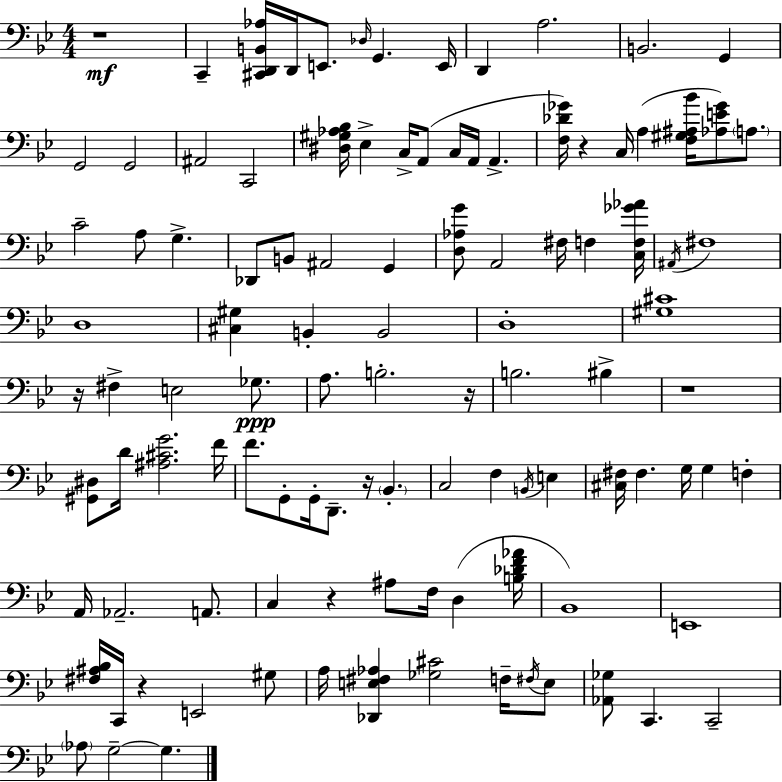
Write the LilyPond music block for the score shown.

{
  \clef bass
  \numericTimeSignature
  \time 4/4
  \key g \minor
  r1\mf | c,4-- <cis, d, b, aes>16 d,16 e,8. \grace { des16 } g,4. e,16 | d,4 a2. | b,2. g,4 | \break g,2 g,2 | ais,2 c,2 | <dis gis aes bes>16 ees4-> c16-> a,8( c16 a,16 a,4.-> | <f des' ges'>16) r4 c16 a4( <f gis ais bes'>16 <aes e' ges'>8) \parenthesize a8. | \break c'2-- a8 g4.-> | des,8 b,8 ais,2 g,4 | <d aes g'>8 a,2 fis16 f4 <c f ges' aes'>16 | \acciaccatura { ais,16 } fis1 | \break d1 | <cis gis>4 b,4-. b,2 | d1-. | <gis cis'>1 | \break r16 fis4-> e2 ges8.\ppp | a8. b2.-. r16 | b2. bis4-> | r1 | \break <gis, dis>8 d'16 <ais cis' g'>2. f'16 | f'8. g,8-. g,16-. d,8.-- r16 \parenthesize bes,4.-. | c2 f4 \acciaccatura { b,16 } e4 | <cis fis>16 fis4. g16 g4 f4-. | \break a,16 aes,2.-- a,8. | c4 r4 ais8 f16 d4( <b des' f' aes'>16 | bes,1) | e,1 | \break <fis ais bes>16 c,16 r4 e,2 gis8 | a16 <des, e fis aes>4 <ges cis'>2 f16-- \acciaccatura { fis16 } e8 | <aes, ges>8 c,4. c,2-- | \parenthesize aes8 g2--~ g4. | \break \bar "|."
}